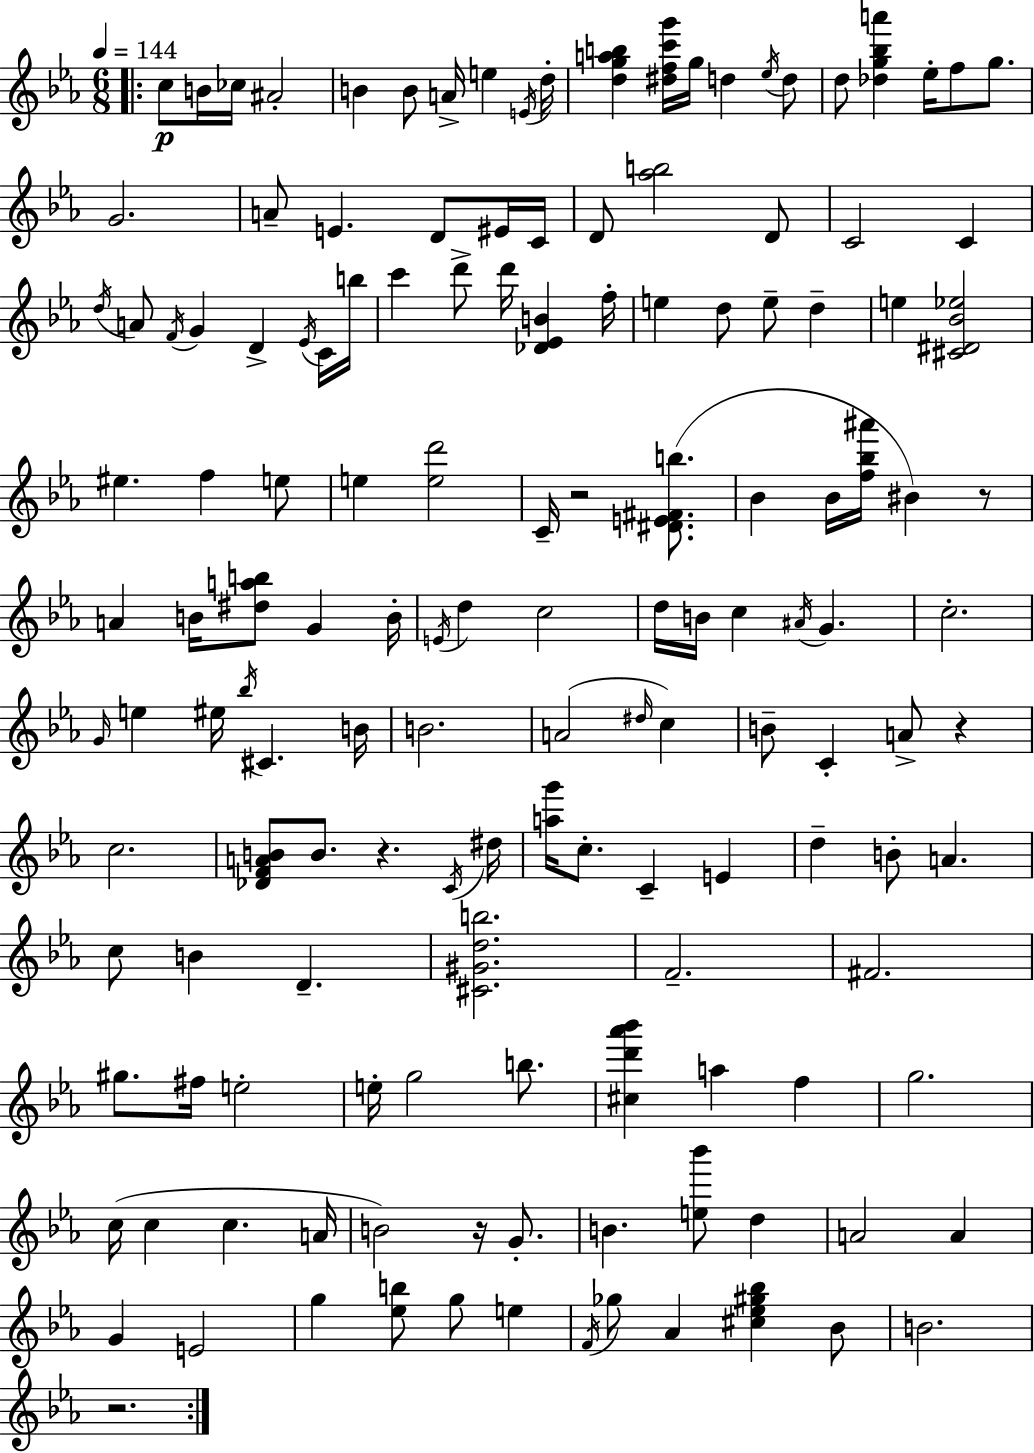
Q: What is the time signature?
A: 6/8